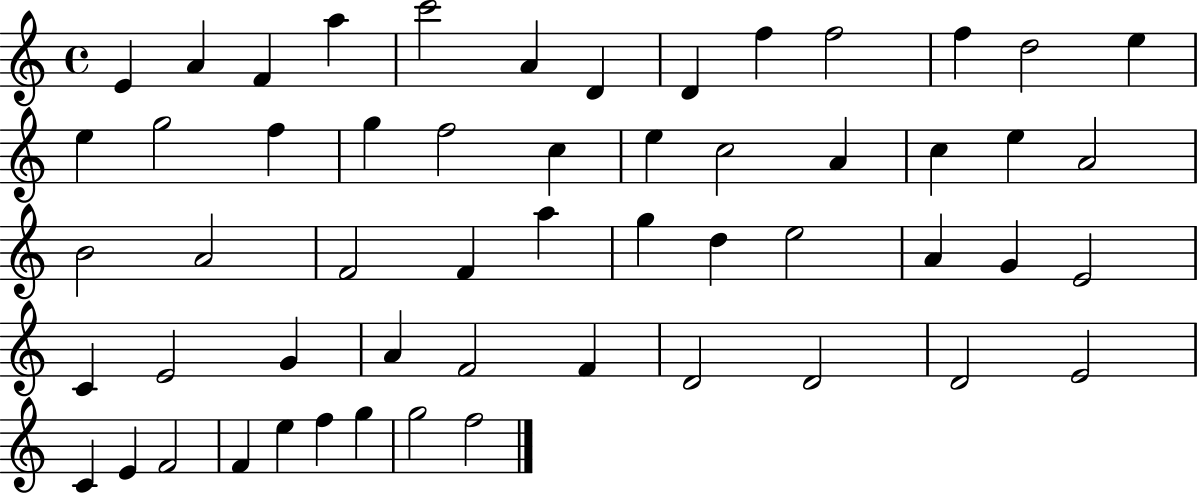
{
  \clef treble
  \time 4/4
  \defaultTimeSignature
  \key c \major
  e'4 a'4 f'4 a''4 | c'''2 a'4 d'4 | d'4 f''4 f''2 | f''4 d''2 e''4 | \break e''4 g''2 f''4 | g''4 f''2 c''4 | e''4 c''2 a'4 | c''4 e''4 a'2 | \break b'2 a'2 | f'2 f'4 a''4 | g''4 d''4 e''2 | a'4 g'4 e'2 | \break c'4 e'2 g'4 | a'4 f'2 f'4 | d'2 d'2 | d'2 e'2 | \break c'4 e'4 f'2 | f'4 e''4 f''4 g''4 | g''2 f''2 | \bar "|."
}